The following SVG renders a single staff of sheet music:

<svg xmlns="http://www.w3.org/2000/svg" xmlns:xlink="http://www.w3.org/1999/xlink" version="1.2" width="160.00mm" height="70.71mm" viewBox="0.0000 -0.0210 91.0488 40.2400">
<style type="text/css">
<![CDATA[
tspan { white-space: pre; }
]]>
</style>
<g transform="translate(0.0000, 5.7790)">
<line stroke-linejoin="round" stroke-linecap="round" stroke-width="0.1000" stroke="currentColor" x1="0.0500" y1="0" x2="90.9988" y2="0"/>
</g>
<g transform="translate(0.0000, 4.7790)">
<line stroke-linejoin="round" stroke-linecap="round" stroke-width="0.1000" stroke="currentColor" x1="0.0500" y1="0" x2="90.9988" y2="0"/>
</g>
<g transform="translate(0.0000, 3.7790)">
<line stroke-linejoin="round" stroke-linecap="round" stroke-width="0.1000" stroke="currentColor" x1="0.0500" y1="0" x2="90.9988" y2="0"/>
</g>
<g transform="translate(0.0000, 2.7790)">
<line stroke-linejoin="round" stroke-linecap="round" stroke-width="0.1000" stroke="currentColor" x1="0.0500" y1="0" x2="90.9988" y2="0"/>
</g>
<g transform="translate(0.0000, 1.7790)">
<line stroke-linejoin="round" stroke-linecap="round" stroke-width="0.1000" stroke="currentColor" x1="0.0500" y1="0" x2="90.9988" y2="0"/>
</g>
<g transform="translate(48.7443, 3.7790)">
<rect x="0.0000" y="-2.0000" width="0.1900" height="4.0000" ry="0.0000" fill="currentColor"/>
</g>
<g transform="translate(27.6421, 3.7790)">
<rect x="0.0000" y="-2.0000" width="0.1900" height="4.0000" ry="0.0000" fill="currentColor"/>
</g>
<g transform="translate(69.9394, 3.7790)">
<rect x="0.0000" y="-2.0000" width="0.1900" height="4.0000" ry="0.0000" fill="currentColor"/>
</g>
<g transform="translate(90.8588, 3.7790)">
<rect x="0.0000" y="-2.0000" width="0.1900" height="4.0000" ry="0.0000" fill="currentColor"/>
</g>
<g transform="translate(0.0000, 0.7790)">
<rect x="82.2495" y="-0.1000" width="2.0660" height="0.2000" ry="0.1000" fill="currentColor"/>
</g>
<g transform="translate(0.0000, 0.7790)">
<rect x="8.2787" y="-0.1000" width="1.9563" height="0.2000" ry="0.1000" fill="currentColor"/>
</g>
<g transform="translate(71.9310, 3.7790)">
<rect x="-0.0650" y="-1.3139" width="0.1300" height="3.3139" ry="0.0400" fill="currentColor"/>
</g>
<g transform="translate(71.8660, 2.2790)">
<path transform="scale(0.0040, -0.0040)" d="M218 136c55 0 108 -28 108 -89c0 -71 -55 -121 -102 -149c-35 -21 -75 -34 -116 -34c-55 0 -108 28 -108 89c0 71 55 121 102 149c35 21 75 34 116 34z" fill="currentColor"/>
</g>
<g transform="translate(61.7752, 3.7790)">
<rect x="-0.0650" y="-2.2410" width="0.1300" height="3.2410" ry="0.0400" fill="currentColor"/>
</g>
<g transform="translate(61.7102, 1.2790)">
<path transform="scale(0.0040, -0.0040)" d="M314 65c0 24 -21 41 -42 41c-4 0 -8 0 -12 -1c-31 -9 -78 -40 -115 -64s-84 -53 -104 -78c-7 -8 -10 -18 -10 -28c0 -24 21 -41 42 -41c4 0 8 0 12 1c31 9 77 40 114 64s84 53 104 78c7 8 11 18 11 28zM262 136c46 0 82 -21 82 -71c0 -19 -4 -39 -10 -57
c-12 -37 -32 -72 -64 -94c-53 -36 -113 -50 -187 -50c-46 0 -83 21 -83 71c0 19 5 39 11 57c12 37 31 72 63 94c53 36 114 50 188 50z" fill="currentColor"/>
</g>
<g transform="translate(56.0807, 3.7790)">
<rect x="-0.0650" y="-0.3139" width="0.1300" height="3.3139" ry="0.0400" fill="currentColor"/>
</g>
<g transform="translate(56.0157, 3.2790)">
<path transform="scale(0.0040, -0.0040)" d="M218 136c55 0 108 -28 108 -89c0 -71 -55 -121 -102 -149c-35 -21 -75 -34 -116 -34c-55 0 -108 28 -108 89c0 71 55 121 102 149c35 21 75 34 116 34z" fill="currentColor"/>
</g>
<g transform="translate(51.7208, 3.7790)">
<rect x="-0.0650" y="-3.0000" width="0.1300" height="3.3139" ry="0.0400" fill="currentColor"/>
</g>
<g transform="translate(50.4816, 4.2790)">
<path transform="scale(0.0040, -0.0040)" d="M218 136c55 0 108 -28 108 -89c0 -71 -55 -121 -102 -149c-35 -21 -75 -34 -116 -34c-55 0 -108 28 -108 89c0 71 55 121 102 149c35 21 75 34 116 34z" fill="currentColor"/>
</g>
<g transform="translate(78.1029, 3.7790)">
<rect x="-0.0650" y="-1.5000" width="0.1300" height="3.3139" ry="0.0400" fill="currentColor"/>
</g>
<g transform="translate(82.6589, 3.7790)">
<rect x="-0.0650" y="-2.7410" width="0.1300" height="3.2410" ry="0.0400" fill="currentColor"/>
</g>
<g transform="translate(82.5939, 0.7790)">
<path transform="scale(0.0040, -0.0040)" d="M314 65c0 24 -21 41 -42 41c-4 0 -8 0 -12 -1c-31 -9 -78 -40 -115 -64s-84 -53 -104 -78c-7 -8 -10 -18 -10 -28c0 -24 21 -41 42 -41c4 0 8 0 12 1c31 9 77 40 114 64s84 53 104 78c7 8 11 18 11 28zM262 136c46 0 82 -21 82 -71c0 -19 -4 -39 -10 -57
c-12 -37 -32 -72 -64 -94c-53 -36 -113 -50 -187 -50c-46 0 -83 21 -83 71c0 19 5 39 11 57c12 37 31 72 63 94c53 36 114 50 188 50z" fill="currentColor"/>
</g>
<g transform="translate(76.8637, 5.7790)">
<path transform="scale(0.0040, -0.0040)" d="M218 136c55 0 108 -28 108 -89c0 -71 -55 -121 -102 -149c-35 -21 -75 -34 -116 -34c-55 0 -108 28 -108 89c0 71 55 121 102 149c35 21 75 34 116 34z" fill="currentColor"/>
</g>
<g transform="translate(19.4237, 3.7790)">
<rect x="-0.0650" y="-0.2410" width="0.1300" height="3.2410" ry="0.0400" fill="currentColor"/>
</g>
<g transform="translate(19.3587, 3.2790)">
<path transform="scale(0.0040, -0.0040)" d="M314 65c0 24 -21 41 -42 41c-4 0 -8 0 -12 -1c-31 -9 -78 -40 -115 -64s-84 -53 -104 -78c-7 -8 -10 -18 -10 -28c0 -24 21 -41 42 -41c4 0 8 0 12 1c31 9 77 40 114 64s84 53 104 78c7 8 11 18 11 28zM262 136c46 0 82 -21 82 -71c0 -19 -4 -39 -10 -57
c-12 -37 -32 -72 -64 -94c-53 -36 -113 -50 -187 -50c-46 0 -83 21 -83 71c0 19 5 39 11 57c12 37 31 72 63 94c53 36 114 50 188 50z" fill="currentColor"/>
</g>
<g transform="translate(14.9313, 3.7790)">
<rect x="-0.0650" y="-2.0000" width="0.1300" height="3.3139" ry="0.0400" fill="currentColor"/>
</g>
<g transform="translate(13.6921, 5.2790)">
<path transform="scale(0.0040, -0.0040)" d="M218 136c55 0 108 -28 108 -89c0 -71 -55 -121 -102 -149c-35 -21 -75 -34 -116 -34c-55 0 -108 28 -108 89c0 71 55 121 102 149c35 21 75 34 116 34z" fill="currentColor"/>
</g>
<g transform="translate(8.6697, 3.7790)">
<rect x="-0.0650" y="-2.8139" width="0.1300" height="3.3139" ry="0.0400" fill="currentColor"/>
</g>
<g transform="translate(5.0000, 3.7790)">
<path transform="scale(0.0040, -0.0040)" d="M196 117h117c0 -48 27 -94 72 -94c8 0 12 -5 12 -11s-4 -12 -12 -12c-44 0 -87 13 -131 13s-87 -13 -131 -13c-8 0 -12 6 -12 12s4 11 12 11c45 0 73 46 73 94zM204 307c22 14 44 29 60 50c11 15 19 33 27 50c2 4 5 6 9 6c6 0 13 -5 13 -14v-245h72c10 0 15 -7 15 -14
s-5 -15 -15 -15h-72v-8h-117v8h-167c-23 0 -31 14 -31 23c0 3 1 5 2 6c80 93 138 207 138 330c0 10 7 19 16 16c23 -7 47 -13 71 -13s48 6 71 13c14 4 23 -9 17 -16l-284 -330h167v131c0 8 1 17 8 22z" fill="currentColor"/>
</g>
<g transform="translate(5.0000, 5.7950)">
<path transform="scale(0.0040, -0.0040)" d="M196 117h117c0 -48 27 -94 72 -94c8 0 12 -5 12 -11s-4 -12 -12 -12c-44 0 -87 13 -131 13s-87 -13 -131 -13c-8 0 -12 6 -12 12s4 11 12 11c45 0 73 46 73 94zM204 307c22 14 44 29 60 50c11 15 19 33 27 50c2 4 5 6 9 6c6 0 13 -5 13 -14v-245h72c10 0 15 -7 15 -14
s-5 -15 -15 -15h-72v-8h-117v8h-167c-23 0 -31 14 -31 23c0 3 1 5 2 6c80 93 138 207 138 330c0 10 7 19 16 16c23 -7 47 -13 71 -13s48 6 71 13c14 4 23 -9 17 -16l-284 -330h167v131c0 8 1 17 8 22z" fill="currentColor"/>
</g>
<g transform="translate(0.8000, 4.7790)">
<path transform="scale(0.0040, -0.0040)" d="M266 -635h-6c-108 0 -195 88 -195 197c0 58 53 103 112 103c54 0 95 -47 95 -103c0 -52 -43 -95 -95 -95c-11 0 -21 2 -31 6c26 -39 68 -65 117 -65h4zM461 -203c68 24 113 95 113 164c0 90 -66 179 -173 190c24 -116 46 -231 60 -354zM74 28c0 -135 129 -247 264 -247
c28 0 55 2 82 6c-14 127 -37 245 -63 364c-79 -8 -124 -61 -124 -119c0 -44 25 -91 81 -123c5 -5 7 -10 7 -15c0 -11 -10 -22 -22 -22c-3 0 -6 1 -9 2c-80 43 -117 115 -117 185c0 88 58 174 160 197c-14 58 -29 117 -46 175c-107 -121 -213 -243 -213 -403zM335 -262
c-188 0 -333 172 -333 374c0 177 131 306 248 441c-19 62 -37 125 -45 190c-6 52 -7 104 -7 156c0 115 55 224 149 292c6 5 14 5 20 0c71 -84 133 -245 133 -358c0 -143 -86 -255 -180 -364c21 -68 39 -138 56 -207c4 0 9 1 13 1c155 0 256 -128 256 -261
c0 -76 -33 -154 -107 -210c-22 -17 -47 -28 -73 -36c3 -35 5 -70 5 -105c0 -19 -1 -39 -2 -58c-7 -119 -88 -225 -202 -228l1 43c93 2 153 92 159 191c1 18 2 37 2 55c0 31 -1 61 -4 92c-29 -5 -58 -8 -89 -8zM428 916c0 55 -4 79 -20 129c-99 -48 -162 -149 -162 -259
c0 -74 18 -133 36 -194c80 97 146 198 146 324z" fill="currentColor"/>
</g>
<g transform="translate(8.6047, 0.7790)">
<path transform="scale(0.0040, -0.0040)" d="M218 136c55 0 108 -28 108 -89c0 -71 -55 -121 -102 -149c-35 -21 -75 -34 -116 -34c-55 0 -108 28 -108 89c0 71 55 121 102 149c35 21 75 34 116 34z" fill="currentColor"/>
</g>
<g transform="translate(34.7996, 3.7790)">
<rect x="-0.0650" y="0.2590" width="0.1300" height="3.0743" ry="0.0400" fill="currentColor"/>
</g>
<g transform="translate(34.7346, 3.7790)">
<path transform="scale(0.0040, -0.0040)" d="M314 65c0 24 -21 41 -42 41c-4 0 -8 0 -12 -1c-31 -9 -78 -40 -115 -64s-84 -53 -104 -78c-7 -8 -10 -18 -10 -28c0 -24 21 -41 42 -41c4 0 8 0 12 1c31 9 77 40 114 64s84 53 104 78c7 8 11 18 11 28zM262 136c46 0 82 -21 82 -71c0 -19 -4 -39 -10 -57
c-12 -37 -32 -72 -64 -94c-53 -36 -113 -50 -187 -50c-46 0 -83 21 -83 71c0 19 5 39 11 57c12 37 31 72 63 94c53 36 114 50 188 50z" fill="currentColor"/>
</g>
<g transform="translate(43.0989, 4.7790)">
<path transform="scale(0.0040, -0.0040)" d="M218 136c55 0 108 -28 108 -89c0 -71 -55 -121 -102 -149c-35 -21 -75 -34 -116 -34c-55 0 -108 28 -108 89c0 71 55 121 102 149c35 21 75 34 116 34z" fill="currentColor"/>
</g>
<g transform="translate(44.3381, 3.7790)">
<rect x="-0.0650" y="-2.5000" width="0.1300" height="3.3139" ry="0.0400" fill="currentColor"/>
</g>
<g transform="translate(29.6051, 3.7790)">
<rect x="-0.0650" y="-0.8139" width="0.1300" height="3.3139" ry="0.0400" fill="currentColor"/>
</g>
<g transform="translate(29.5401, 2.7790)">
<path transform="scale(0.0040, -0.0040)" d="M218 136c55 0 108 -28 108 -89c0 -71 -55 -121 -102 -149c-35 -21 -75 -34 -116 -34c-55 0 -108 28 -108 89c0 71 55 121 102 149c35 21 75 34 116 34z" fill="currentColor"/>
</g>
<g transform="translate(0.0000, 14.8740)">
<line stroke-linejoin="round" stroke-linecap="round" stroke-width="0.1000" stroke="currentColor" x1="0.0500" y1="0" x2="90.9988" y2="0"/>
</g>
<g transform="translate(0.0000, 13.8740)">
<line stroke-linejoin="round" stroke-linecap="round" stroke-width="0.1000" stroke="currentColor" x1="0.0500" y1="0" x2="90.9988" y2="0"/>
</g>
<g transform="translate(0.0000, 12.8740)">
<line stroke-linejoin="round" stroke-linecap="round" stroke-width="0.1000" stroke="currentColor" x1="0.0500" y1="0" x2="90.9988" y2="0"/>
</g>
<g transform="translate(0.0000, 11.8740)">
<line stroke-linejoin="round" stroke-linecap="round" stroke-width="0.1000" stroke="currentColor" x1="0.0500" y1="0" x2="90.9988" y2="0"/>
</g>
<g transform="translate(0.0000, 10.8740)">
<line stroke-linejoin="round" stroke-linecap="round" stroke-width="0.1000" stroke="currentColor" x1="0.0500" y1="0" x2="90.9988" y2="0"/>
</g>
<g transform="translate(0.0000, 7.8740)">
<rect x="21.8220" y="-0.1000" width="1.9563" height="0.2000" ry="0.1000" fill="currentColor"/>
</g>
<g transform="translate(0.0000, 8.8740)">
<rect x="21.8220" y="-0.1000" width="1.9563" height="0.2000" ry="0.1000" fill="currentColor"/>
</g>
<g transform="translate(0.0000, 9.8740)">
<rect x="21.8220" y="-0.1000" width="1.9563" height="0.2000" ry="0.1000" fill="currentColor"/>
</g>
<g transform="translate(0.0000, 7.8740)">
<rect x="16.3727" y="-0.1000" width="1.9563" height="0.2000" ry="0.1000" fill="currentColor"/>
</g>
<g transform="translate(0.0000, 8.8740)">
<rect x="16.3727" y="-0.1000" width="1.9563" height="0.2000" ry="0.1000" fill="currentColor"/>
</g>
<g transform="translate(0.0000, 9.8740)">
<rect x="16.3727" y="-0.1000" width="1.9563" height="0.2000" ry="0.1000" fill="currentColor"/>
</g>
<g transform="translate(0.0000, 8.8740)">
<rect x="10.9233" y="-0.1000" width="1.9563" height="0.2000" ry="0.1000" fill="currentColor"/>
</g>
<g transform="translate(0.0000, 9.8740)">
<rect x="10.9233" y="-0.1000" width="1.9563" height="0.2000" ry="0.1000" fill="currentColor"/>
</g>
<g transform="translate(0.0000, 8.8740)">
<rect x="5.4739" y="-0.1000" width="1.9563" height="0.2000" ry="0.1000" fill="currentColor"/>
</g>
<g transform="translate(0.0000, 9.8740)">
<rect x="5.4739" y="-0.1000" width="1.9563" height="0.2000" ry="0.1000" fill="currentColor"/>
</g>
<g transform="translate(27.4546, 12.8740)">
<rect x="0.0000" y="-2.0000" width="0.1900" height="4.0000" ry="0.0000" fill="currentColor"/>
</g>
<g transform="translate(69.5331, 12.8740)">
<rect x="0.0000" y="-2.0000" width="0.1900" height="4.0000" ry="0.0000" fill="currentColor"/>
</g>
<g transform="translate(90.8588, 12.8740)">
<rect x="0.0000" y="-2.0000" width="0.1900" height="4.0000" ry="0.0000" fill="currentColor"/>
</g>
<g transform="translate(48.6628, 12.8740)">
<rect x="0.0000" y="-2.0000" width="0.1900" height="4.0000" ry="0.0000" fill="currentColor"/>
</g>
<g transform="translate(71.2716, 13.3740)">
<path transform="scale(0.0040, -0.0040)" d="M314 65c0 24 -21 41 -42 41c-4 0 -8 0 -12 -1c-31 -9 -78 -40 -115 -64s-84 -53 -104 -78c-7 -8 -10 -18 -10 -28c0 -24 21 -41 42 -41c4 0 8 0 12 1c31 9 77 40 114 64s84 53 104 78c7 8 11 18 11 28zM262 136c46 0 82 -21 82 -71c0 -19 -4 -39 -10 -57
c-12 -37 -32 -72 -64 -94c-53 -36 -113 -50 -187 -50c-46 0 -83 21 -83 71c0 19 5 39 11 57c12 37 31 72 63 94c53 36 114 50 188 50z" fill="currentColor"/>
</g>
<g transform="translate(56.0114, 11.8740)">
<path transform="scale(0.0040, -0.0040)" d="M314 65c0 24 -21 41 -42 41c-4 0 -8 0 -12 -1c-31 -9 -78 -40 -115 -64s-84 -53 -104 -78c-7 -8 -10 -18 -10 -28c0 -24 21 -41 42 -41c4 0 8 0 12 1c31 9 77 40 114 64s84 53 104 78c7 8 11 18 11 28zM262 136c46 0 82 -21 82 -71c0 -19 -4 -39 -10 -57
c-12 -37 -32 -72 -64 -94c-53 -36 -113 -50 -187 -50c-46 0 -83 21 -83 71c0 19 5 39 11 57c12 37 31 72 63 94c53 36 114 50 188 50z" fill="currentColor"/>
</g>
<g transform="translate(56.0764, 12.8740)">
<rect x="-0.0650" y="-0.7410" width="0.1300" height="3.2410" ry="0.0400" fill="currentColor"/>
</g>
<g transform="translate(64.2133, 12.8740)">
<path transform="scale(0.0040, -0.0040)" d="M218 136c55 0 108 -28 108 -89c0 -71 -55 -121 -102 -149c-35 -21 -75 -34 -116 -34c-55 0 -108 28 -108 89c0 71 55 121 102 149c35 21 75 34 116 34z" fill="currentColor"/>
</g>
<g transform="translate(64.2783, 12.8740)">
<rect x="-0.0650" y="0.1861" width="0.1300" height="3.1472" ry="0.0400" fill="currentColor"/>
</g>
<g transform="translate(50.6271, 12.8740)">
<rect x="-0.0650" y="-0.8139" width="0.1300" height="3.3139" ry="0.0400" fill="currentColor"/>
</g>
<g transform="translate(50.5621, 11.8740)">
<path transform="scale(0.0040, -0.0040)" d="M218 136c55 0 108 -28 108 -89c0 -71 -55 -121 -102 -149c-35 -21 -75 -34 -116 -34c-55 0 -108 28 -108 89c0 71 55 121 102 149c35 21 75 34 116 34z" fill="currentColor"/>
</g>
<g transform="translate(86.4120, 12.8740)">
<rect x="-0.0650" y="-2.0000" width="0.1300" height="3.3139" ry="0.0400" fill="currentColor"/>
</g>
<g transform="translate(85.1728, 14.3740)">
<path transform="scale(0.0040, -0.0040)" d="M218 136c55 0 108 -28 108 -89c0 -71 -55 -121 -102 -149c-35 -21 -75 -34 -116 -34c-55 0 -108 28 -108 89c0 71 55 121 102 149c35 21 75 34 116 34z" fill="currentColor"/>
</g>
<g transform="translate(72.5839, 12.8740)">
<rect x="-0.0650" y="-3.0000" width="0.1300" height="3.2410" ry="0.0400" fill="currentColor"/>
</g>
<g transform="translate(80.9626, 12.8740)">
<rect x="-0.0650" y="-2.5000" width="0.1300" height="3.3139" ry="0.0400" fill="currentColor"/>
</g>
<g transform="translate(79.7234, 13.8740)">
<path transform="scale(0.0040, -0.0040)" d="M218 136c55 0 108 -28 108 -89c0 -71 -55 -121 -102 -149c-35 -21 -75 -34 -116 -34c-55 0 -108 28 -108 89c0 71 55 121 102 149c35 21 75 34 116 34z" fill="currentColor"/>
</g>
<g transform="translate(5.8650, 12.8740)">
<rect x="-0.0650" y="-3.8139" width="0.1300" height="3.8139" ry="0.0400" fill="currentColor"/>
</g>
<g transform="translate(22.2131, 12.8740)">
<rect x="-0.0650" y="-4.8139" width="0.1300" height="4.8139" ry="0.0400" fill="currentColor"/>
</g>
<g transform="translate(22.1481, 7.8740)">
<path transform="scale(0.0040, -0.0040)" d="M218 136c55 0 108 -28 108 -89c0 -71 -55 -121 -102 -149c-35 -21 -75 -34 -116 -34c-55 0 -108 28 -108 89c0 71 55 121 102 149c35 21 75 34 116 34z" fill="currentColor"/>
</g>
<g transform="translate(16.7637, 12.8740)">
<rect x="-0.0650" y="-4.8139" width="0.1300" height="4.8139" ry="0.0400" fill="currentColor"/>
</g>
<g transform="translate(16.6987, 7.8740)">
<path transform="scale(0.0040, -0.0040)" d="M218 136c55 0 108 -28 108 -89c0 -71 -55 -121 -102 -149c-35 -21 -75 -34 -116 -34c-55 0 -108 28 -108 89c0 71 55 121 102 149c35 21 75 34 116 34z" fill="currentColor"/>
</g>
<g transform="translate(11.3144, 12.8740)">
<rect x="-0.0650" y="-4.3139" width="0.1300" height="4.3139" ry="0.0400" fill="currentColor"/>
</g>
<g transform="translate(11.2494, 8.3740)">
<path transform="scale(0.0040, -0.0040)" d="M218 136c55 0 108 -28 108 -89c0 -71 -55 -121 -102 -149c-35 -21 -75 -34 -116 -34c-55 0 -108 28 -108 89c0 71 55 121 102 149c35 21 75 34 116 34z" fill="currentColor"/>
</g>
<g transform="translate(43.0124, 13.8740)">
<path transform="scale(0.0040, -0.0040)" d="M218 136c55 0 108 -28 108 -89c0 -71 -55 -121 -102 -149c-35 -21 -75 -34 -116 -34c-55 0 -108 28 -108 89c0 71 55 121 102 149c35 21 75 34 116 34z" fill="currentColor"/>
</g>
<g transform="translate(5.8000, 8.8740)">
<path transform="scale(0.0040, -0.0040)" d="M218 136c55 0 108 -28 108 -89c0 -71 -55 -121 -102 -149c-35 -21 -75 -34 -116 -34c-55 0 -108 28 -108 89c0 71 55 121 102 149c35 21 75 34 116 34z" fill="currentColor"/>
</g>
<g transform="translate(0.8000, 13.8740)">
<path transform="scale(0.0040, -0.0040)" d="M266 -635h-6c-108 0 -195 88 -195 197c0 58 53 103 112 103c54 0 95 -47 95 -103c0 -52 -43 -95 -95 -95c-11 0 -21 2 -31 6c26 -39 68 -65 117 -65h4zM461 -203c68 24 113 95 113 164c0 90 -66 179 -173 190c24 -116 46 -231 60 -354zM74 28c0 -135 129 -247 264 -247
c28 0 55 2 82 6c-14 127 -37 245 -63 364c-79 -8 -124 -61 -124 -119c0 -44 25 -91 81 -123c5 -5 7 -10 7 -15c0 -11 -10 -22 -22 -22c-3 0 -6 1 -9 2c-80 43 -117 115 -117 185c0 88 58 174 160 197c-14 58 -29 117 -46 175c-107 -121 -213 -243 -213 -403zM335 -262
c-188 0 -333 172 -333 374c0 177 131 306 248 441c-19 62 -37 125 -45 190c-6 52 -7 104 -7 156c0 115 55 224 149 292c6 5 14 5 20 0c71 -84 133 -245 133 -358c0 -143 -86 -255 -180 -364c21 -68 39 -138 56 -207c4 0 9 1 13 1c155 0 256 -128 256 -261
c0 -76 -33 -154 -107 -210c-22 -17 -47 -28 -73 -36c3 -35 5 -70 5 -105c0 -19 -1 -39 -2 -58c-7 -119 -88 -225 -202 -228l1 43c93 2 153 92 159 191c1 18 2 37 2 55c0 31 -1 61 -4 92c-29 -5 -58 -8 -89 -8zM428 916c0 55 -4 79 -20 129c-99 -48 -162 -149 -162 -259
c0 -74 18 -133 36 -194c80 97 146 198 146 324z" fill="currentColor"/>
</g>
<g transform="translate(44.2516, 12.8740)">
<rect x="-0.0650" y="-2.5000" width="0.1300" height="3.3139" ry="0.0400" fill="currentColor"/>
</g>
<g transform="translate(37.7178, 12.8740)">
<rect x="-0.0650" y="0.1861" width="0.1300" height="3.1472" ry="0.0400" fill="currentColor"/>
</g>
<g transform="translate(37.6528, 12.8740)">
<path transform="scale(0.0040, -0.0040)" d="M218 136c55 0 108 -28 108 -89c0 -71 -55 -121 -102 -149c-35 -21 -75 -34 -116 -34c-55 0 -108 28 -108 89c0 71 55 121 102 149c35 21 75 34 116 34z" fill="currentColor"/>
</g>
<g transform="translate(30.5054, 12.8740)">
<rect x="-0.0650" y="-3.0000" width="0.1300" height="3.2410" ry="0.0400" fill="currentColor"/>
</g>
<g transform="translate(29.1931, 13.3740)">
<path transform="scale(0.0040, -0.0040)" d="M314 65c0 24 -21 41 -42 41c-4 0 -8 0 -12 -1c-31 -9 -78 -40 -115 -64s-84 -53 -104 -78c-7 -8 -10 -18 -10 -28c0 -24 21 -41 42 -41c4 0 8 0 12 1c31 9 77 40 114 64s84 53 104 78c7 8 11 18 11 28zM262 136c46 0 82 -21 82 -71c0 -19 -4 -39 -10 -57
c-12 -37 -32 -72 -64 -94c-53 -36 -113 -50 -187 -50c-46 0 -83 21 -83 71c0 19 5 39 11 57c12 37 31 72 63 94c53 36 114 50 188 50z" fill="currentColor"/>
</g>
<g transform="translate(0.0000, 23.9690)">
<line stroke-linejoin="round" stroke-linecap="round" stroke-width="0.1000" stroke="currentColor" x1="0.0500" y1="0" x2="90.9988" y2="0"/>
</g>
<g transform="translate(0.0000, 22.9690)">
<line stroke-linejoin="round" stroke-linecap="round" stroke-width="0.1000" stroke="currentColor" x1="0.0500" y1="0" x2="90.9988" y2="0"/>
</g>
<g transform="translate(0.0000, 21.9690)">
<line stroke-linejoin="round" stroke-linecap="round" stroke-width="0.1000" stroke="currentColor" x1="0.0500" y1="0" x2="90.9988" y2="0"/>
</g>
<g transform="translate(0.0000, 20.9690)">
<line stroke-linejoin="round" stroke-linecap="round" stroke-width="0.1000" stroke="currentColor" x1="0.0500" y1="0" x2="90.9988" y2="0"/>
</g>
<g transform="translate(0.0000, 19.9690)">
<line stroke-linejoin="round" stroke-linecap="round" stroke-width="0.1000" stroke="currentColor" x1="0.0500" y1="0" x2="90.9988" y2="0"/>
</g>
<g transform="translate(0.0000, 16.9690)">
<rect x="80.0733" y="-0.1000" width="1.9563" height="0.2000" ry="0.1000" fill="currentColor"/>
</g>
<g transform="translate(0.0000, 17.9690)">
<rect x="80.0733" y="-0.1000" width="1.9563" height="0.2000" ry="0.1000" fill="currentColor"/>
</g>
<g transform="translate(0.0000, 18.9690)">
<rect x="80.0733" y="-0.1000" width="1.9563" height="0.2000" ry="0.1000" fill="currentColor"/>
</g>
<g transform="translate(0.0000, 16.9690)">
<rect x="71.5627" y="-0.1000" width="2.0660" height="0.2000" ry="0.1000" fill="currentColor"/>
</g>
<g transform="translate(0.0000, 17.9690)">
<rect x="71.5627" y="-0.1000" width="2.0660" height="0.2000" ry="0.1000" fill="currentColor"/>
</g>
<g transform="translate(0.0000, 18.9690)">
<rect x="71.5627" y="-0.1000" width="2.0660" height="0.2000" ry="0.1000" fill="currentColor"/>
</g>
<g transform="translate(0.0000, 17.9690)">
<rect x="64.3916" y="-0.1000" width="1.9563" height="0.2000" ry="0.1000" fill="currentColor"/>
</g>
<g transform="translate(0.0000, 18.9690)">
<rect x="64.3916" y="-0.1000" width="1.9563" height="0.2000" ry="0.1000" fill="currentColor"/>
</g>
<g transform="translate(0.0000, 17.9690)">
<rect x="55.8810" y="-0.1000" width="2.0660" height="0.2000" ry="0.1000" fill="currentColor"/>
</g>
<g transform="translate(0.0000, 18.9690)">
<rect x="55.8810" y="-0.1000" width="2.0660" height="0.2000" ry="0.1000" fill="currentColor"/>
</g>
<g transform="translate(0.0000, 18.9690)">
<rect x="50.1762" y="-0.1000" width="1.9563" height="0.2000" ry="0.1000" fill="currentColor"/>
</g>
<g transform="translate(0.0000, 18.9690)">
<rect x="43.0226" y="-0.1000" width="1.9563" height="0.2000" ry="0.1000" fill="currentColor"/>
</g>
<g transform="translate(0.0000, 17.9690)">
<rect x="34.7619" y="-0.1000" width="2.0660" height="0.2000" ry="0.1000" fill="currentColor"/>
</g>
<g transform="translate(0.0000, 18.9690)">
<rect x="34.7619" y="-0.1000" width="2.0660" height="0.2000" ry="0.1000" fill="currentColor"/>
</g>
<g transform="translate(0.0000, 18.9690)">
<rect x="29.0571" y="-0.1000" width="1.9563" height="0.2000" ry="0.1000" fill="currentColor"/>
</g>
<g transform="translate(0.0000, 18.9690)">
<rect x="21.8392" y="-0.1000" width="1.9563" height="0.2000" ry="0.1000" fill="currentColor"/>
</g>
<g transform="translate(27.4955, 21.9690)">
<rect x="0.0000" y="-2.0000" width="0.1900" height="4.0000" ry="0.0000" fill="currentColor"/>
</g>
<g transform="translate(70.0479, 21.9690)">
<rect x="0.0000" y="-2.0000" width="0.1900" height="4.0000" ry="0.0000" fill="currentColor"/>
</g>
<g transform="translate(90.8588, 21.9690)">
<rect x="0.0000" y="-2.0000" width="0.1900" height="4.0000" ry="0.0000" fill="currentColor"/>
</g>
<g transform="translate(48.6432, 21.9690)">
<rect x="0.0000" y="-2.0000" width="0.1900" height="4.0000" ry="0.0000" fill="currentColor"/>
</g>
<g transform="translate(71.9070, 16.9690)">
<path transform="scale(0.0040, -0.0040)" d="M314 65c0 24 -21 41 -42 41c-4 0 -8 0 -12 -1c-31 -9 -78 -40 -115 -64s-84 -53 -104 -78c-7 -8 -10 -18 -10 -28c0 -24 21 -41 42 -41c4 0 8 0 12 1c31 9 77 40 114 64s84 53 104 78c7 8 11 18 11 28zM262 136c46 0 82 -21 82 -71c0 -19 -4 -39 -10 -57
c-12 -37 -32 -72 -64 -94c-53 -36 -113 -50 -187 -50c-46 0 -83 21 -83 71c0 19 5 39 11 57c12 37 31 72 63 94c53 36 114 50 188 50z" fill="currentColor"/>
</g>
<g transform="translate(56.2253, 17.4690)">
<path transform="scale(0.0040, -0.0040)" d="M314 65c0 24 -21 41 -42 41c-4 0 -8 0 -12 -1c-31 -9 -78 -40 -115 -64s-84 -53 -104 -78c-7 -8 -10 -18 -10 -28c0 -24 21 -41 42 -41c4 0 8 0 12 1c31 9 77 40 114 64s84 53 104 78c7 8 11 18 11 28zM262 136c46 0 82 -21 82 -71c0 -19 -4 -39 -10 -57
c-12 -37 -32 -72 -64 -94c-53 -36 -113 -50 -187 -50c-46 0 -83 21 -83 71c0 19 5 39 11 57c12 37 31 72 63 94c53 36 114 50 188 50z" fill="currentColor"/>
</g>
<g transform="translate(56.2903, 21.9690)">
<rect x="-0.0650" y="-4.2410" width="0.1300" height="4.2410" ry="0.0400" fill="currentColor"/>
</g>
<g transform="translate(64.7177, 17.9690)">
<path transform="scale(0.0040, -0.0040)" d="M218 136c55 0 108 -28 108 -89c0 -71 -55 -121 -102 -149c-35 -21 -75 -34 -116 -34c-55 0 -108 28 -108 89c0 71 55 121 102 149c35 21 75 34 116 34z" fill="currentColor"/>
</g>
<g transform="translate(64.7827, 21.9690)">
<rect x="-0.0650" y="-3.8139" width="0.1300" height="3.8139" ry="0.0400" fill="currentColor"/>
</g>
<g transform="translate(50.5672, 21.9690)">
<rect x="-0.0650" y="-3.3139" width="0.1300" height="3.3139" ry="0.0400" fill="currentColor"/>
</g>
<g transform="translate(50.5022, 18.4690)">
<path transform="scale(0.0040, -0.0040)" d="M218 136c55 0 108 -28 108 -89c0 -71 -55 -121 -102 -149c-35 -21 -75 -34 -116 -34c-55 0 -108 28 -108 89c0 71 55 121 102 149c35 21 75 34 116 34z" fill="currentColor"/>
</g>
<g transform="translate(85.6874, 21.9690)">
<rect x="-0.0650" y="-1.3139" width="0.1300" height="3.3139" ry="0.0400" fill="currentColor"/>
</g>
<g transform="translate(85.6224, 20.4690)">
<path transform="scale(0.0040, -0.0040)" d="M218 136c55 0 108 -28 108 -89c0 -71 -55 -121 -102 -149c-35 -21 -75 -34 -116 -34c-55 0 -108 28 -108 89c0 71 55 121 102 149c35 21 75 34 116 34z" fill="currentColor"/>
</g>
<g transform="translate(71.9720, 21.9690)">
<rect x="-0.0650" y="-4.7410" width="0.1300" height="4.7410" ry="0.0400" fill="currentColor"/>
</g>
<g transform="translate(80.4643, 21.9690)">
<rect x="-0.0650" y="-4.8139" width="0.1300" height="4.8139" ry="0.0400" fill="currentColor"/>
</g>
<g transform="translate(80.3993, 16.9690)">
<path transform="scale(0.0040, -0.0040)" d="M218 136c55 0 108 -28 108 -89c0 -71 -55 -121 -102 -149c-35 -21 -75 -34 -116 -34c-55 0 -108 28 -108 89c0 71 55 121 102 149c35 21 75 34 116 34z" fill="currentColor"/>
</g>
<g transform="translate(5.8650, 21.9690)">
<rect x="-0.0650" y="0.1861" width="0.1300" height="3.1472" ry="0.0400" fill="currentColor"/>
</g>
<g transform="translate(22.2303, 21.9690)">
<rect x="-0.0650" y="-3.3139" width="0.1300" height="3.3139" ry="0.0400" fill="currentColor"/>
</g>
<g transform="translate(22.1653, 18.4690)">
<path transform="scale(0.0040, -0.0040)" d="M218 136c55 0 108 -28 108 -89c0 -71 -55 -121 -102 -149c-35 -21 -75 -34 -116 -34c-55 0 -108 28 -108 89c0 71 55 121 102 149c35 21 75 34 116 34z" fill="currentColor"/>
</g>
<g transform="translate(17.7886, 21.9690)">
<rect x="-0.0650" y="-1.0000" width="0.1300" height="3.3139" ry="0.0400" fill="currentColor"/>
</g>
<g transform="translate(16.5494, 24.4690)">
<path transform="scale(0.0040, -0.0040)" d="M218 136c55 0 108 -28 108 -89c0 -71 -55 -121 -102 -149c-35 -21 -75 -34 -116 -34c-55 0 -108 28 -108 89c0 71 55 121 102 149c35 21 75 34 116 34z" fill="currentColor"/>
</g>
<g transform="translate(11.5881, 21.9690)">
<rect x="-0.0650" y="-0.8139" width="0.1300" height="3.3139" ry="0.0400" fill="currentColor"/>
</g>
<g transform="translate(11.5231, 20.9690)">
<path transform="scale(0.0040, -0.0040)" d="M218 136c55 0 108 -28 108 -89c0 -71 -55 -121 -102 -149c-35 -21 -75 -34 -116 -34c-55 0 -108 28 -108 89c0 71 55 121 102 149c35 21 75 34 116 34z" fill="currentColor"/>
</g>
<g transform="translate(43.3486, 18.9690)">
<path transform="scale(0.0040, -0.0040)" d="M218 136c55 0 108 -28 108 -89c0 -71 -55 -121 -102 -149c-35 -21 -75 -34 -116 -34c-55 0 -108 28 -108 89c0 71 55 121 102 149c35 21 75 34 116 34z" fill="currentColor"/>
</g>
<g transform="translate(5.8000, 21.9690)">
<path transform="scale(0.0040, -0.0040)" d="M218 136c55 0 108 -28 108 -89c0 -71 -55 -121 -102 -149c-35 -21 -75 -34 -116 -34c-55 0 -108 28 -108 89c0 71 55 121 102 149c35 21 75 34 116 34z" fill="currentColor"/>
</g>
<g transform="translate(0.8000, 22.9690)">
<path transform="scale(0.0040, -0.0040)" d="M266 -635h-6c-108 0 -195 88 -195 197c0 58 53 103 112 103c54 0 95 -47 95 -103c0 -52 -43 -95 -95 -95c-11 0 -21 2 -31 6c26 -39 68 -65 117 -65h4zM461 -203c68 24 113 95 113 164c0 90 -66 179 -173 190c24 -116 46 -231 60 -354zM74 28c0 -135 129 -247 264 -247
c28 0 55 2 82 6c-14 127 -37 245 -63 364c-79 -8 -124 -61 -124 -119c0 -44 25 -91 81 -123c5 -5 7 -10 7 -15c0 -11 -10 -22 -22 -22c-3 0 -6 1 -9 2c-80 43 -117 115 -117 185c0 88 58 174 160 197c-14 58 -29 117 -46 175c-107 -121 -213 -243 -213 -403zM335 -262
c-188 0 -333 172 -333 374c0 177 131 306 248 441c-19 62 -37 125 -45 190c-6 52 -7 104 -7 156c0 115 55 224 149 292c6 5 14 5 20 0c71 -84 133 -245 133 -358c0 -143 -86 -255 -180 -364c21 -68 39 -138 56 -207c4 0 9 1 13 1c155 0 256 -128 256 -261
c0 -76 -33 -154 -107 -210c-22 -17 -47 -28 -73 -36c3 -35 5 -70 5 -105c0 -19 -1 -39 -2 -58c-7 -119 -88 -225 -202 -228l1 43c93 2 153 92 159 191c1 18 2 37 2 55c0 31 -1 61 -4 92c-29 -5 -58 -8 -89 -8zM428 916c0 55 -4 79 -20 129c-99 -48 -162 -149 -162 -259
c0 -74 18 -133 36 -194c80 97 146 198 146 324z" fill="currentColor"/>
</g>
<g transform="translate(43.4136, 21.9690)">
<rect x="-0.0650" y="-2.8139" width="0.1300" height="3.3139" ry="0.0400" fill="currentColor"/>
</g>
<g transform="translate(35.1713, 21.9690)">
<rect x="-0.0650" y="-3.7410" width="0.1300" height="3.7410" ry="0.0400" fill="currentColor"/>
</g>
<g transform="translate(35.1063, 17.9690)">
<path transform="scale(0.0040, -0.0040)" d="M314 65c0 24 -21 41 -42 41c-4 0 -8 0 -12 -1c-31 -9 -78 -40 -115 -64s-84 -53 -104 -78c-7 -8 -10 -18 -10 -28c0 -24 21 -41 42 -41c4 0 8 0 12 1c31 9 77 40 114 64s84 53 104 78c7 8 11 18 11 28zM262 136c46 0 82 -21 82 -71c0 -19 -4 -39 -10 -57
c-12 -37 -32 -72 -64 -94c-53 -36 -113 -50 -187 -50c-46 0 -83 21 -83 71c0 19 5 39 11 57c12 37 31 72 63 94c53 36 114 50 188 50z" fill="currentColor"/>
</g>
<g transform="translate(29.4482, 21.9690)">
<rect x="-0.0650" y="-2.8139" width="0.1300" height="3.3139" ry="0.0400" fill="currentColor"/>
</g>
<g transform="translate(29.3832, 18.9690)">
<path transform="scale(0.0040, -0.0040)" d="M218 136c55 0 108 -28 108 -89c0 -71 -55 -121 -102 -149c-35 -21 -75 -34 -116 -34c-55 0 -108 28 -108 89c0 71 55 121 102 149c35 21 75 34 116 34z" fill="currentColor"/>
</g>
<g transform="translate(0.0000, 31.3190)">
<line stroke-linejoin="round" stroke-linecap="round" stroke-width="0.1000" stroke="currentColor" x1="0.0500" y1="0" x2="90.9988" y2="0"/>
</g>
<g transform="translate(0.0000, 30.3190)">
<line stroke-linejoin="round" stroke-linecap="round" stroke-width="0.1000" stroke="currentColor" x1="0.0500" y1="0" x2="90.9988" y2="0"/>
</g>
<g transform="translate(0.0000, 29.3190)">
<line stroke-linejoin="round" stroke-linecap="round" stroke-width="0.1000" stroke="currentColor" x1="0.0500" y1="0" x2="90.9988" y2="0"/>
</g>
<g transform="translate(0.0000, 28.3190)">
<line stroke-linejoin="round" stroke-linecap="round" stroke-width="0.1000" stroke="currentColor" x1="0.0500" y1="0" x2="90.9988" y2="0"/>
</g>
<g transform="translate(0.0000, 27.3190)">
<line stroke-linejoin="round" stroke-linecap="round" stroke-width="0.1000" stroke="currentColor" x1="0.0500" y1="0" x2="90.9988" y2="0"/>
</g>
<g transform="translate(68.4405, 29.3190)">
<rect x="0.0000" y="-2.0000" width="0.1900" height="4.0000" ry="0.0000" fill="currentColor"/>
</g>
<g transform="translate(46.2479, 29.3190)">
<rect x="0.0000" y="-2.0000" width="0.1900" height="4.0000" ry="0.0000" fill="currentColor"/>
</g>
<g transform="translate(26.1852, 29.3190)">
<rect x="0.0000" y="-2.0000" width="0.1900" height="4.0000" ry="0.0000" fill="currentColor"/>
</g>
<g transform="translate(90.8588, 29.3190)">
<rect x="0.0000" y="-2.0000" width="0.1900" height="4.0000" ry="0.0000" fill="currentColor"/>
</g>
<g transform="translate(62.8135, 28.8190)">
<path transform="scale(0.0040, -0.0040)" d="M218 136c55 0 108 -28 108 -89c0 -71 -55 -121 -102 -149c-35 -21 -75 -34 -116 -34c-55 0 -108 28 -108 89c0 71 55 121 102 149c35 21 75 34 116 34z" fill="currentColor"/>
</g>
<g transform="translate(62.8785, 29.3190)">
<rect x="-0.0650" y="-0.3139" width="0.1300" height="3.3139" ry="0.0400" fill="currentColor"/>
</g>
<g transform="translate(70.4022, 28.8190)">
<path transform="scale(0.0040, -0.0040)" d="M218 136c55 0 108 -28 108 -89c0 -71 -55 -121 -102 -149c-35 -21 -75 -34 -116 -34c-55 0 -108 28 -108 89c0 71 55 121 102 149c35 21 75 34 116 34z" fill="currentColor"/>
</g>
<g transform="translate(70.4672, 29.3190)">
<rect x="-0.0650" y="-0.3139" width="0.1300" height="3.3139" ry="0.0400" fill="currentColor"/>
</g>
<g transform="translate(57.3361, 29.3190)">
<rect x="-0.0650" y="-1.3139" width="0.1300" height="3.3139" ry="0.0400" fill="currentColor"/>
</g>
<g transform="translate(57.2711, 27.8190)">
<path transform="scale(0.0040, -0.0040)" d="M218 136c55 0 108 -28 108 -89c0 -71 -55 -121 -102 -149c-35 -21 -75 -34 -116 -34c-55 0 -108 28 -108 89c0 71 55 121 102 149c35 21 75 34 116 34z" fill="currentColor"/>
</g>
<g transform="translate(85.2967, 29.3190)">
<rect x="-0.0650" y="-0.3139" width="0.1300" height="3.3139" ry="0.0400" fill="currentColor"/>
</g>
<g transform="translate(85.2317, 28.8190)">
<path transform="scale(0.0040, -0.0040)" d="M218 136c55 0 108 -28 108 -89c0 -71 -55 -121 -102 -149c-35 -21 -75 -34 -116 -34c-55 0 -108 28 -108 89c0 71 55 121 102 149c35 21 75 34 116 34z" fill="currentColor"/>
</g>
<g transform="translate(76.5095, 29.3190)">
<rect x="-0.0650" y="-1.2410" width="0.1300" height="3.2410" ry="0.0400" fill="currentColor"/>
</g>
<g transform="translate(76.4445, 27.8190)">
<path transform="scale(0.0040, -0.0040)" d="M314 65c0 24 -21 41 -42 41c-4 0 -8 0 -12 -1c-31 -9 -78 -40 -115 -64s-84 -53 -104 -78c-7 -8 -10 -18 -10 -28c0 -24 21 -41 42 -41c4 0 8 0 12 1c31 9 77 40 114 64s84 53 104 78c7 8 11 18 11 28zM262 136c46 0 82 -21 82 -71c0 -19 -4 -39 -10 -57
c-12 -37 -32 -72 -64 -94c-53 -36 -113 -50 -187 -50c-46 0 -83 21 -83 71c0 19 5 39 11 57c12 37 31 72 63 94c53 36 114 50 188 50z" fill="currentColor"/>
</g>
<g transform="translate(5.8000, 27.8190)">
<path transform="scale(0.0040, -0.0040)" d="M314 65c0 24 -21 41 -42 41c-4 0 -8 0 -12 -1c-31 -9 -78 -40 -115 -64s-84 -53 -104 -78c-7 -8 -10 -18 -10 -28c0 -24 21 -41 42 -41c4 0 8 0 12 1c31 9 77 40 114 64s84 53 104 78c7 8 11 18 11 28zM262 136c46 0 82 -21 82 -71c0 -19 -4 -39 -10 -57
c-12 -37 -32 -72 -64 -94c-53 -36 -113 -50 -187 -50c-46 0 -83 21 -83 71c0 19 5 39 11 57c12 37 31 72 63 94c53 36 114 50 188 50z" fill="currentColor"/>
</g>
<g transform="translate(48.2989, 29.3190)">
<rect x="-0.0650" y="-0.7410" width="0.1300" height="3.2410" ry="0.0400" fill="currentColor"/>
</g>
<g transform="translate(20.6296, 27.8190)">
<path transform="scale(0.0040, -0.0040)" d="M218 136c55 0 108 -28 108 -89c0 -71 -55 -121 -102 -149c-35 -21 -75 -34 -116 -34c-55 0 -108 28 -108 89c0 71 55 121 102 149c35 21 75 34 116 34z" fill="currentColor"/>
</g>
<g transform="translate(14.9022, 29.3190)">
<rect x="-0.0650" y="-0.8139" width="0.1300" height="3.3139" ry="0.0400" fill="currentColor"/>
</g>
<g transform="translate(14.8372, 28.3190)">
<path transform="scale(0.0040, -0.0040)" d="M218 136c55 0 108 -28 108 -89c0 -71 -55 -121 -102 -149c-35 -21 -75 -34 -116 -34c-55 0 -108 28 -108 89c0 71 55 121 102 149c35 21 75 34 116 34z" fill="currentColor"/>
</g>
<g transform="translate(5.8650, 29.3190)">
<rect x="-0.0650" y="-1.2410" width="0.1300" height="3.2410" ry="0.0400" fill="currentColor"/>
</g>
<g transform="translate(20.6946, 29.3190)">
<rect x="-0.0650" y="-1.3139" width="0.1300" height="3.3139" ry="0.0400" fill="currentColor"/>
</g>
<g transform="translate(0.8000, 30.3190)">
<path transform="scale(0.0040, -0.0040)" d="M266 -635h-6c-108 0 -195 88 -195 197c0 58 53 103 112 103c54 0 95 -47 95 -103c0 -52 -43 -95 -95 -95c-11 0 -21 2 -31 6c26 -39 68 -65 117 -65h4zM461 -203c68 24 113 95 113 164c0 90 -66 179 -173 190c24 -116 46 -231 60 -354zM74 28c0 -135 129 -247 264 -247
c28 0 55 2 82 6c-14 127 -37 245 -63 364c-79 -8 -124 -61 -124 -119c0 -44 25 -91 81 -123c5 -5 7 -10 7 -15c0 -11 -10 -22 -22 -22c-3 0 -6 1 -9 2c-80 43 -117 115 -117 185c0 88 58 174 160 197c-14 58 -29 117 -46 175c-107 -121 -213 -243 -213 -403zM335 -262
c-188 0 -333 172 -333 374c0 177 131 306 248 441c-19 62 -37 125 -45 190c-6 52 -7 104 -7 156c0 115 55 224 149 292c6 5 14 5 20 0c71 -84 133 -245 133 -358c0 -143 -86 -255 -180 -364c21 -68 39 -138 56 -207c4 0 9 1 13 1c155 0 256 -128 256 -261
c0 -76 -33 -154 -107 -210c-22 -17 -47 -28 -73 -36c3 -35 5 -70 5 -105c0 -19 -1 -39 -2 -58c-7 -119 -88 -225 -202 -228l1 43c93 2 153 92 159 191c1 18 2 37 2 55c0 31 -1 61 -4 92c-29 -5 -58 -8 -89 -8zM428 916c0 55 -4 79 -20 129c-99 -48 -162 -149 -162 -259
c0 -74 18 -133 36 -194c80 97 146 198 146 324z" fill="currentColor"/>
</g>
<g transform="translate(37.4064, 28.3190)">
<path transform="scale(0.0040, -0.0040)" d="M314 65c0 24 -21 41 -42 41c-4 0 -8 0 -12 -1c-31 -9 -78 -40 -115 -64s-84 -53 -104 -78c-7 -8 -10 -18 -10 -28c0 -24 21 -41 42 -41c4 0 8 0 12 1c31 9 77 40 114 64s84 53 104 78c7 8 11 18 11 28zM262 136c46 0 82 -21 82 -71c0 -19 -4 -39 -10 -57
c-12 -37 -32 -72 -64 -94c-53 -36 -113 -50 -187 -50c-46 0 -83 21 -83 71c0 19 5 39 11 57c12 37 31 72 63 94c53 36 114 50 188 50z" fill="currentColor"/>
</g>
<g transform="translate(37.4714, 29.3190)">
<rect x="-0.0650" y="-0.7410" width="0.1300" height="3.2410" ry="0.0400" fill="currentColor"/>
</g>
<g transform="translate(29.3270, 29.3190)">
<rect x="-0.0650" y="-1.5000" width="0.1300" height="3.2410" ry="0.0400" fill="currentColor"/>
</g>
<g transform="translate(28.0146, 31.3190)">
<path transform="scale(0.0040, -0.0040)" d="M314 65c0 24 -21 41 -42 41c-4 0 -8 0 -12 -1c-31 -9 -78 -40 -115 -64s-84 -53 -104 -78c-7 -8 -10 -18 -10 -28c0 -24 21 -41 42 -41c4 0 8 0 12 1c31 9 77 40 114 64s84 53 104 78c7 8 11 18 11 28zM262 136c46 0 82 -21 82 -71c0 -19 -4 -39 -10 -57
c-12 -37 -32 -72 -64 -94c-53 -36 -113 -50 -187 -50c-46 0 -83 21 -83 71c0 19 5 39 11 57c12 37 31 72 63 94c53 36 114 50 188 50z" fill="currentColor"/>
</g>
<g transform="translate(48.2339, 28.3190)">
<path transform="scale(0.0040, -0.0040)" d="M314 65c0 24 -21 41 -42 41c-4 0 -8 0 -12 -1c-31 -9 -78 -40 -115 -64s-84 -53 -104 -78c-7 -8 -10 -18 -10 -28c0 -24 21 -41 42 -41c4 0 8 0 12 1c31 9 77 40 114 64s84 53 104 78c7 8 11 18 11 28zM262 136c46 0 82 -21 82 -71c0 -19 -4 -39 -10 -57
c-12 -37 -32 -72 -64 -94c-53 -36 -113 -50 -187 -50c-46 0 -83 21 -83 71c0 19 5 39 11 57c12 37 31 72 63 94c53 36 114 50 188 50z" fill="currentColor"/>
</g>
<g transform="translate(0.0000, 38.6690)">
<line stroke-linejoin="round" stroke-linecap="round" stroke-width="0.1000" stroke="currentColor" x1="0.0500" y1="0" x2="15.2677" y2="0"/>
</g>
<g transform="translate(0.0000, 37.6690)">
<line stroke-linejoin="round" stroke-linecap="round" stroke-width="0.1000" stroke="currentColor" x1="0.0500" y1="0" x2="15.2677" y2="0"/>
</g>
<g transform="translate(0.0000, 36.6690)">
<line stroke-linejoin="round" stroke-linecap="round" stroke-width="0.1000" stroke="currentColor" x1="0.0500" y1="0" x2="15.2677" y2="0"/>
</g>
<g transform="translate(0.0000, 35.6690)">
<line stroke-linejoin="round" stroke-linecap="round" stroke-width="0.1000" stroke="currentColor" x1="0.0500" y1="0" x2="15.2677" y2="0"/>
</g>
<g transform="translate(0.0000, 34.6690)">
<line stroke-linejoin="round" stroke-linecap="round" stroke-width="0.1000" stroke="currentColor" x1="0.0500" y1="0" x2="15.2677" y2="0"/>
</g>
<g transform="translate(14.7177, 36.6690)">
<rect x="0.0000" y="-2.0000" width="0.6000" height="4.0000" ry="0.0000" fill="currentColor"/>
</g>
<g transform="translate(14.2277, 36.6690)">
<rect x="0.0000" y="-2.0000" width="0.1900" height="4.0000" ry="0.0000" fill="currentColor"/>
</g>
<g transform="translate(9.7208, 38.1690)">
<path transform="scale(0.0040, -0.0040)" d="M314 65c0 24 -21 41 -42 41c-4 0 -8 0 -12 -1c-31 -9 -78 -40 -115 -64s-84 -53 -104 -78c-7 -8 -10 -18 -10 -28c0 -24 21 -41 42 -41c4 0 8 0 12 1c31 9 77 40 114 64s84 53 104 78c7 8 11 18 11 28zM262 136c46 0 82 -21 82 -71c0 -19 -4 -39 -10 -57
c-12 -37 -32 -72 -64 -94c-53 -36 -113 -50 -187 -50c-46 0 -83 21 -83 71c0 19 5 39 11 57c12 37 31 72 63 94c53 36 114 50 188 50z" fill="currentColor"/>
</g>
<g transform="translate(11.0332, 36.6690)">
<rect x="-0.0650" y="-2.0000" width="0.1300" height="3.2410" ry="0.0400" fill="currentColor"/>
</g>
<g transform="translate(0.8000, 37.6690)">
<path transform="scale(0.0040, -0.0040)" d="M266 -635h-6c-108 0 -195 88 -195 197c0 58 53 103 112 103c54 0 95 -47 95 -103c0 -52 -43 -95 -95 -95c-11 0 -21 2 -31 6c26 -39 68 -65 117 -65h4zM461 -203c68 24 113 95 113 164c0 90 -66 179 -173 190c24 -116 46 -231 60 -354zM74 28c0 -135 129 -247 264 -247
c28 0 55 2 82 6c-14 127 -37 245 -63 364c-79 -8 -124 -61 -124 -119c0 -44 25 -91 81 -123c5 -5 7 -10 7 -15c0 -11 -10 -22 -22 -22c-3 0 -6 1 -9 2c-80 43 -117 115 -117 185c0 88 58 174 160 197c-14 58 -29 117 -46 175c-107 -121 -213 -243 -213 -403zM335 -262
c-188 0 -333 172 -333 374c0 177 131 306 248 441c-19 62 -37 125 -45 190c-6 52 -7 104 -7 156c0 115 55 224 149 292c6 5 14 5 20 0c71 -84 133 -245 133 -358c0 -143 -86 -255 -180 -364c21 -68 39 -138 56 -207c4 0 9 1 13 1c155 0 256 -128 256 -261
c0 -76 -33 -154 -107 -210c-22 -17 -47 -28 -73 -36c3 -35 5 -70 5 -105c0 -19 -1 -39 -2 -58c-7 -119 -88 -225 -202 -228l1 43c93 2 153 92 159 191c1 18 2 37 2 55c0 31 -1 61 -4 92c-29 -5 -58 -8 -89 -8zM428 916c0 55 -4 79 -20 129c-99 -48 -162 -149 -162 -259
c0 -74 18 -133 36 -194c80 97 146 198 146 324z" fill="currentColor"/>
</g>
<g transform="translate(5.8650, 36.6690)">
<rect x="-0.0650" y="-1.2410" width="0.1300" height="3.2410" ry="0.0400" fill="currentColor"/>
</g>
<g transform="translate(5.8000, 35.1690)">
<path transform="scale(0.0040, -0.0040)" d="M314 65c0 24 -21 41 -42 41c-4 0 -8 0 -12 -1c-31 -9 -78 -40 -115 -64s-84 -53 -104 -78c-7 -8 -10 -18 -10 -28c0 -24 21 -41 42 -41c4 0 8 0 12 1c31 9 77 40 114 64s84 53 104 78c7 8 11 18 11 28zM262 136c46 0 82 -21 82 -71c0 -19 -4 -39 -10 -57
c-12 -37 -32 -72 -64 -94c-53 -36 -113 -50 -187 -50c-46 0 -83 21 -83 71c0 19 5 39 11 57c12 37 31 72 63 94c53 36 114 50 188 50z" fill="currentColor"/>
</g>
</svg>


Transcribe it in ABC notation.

X:1
T:
M:4/4
L:1/8
K:C
a2 F2 c4 | d2 B4 G2 | A2 c2 g4 | e2 E2 a4 |
c'2 d'2 e'2 e'2 | A4 B2 G2 | d2 d4 B2 | A4 G2 F2 |
B2 d2 D2 b2 | a2 c'4 a2 | b2 d'4 c'2 | e'4 e'2 e2 |
e4 d2 e2 | E4 d4 | d4 e2 c2 | c2 e4 c2 |
e4 F4 |]